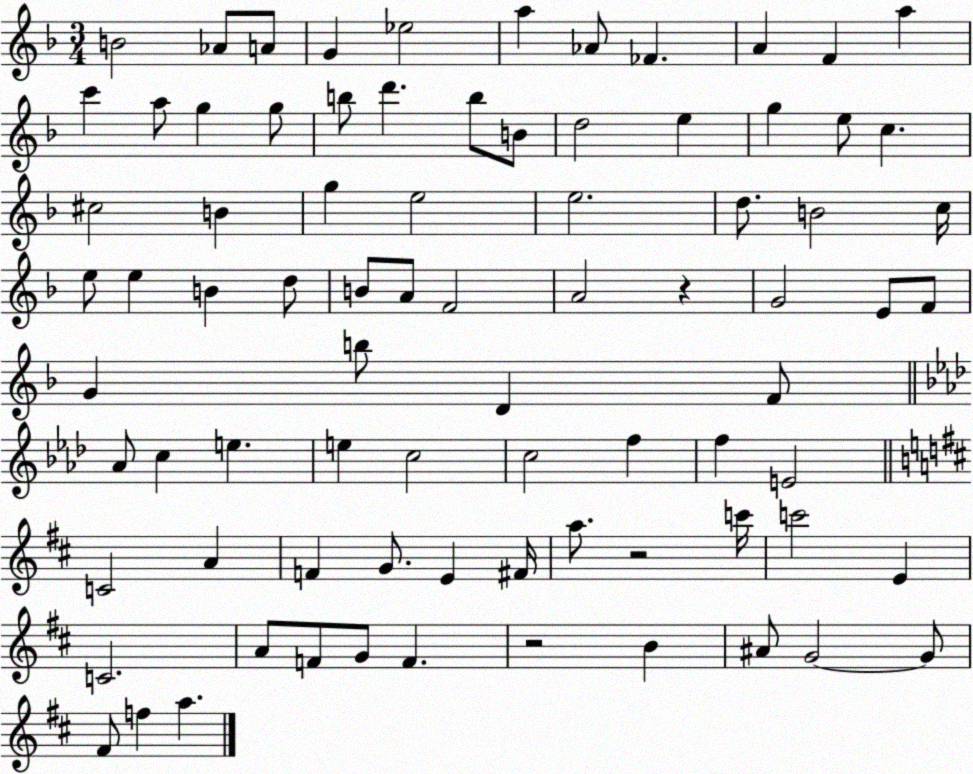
X:1
T:
M:3/4
L:1/8
K:F
=B4 _A =A | G2 _e4 | a2 _A _F3 | A2 F2 a2 |
c'2 a g2 g | =b d'3 =b =B | d4 e2 | g2 e c3 |
^c4 =B2 | g2 e4 | e6 | d3/2 =B4 c/2 |
e e2 =B2 d | =B A F4 | A4 z2 | G4 E F |
G2 =b D2 F ||
K:Fm
A c2 =e3 | =e2 c4 | c4 f2 | f2 =E4 ||
K:D
=C4 A2 | =F2 G3/2 E2 ^F/2 | a3/2 z4 =c'/2 | =c'4 E2 |
=C6 | A =F G =F3 | z4 B2 | ^A G4- G |
F =f2 a3 |]